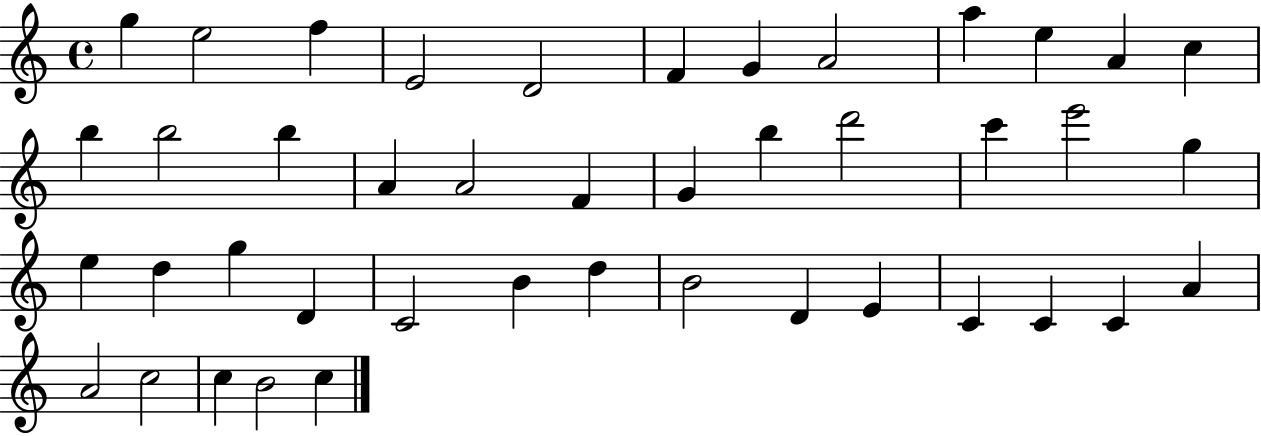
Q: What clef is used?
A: treble